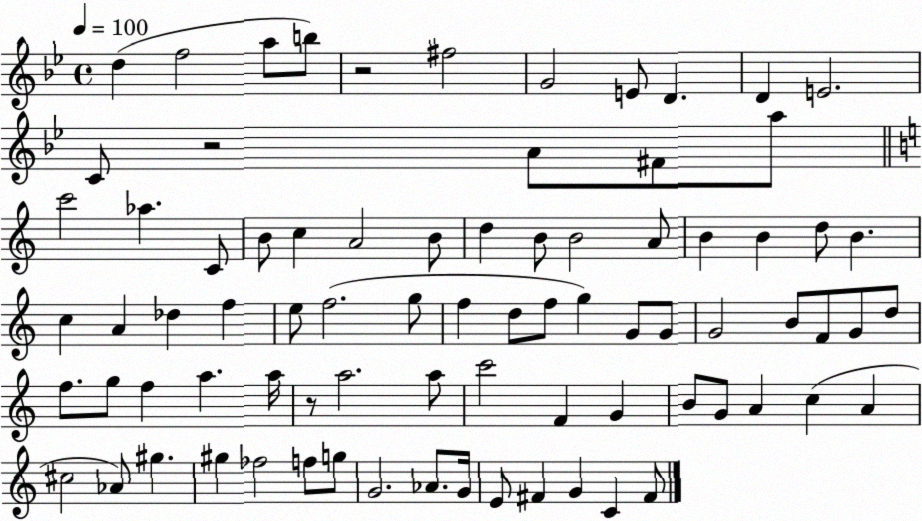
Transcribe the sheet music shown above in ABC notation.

X:1
T:
M:C
L:1/8
Q:1/4=100
K:Bb
(d2 f4 a =b) | z4 ^f4 | G4 =E D3 | D2 =E6 |
C z4 A ^F a ||
K:C
c'4 _a3 C | B c2 A4 B | d2 B B4 A | B2 B2 d B3 |
c2 A2 _d2 f2 | e (f6 g | f2 d f g2) G G | G4 B F G d |
f3/2 g f2 a3 a/2 | z a6 a | c'4 F2 G2 | B G A2 (c2 A2 |
^c4 _A) ^g3 | ^g2 _f4 =f =g | G6 _A3/2 G/2 | E ^F2 G2 C2 ^F |]